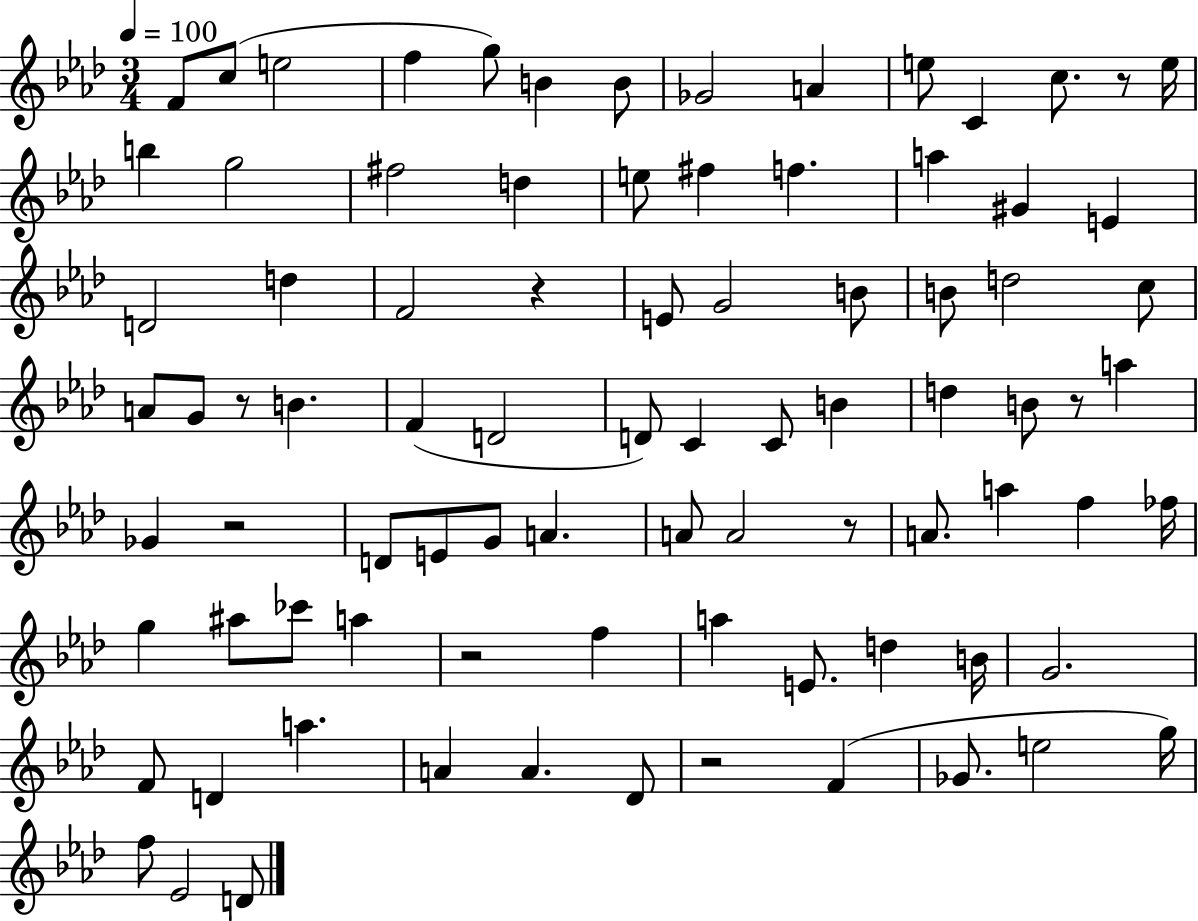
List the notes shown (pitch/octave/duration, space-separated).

F4/e C5/e E5/h F5/q G5/e B4/q B4/e Gb4/h A4/q E5/e C4/q C5/e. R/e E5/s B5/q G5/h F#5/h D5/q E5/e F#5/q F5/q. A5/q G#4/q E4/q D4/h D5/q F4/h R/q E4/e G4/h B4/e B4/e D5/h C5/e A4/e G4/e R/e B4/q. F4/q D4/h D4/e C4/q C4/e B4/q D5/q B4/e R/e A5/q Gb4/q R/h D4/e E4/e G4/e A4/q. A4/e A4/h R/e A4/e. A5/q F5/q Fb5/s G5/q A#5/e Cb6/e A5/q R/h F5/q A5/q E4/e. D5/q B4/s G4/h. F4/e D4/q A5/q. A4/q A4/q. Db4/e R/h F4/q Gb4/e. E5/h G5/s F5/e Eb4/h D4/e